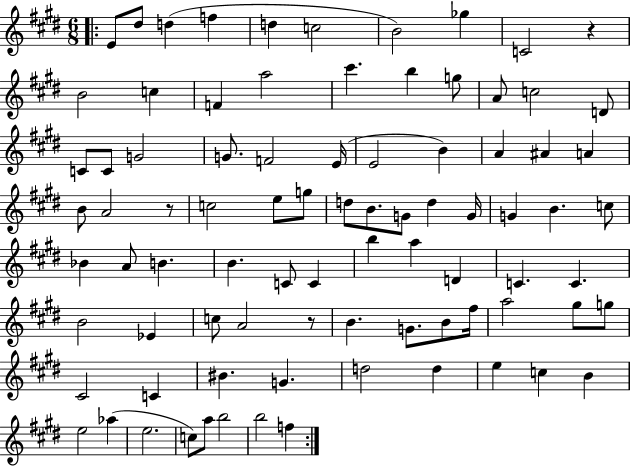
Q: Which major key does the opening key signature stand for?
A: E major